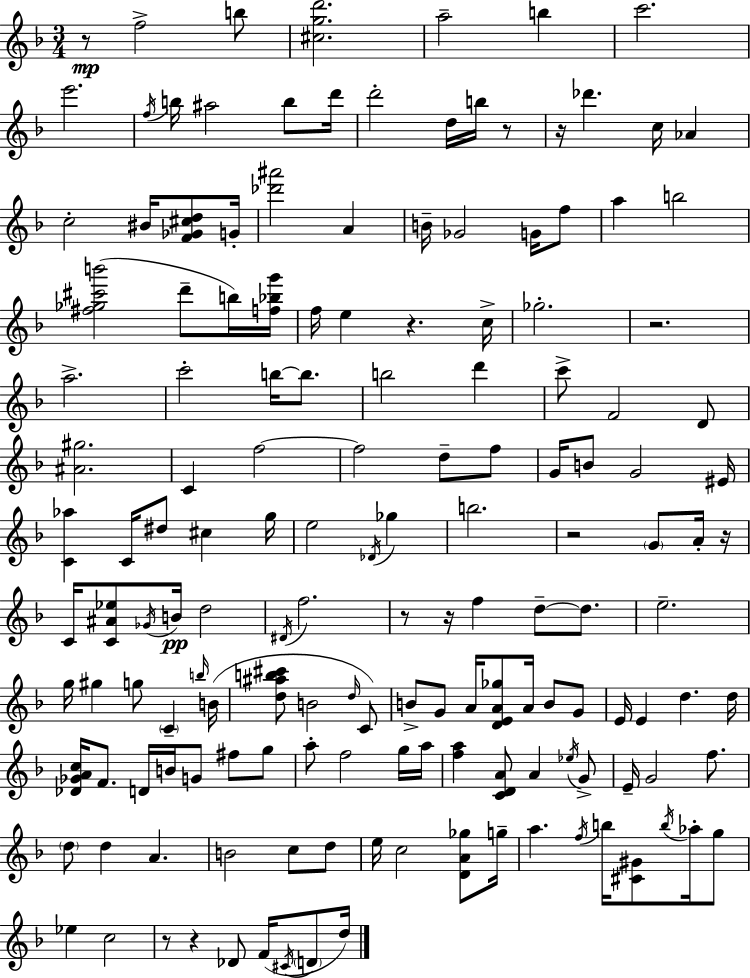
X:1
T:
M:3/4
L:1/8
K:F
!mp!z !accent!f4 =b | [^cgd']6 | !tenuto!a4 =b2 | c'6 |
e'6 | {/f/2} =b/2 ^a4 =b d'/2 | .d'4 d/2 =b/2 z | z/2 _d'3 c/2 _A2 |
.c4 ^B/2 [F_G^cd] .=G/2 | [_d'^a']4 =A2 | !tenuto!=B/2 _G4 =G/2 f | a2 =b4 |
([^f_g^c'=b']4 !tenuto!d' =b/2) [=f_b=g']/2 | f/2 e2 z3 !accent!c/2 | ._g6 | z6 |
!accent!a6 | .c'4 =b/2- =b3/2 | =b4 d'2 | !accent!c' F4 D |
[^A^g]6 | C2 f4- | f4 !tenuto!d f | G/2 =B G4 ^E/2 |
[C_a]2 C/2 ^d ^c2 g/2 | e4 {/_D/2} _g2 | =b6 | z4 G .A/2 z/2 |
C/2 [C^A_e] {/_G/2} !pp!=B/2 d4 | {/^D/2} f6 | z z/2 f2 !tenuto!d- d3/2 | !tenuto!e6 |
g/2 ^g2 =g !tenuto!C2 {=b/2} (=B/2 | [d^a=b^c'] =B4 {d/2} =C) | !accent!=B G A/2 [DEA_g] A/2 =B =G | E/2 E2 d3 d/2 |
[_D_GAc]/2 F3/2 =D/2 =B/2 =G ^f =g | .a f4 g/2 a/2 | [fa]2 [CDA] A2 {/_e/2} !accent!G | !tenuto!E/2 G4 f3/2 |
d d2 A3 | =B4 c d | e/2 c4 [DA_g] !tenuto!=g/2 | a3 {/f/2} =b/2 [^C^G] {/=b/2} ._a/2 =g |
_e2 c4 | z z2 _D (F/2 {/^C/2} =D =d/2) |]